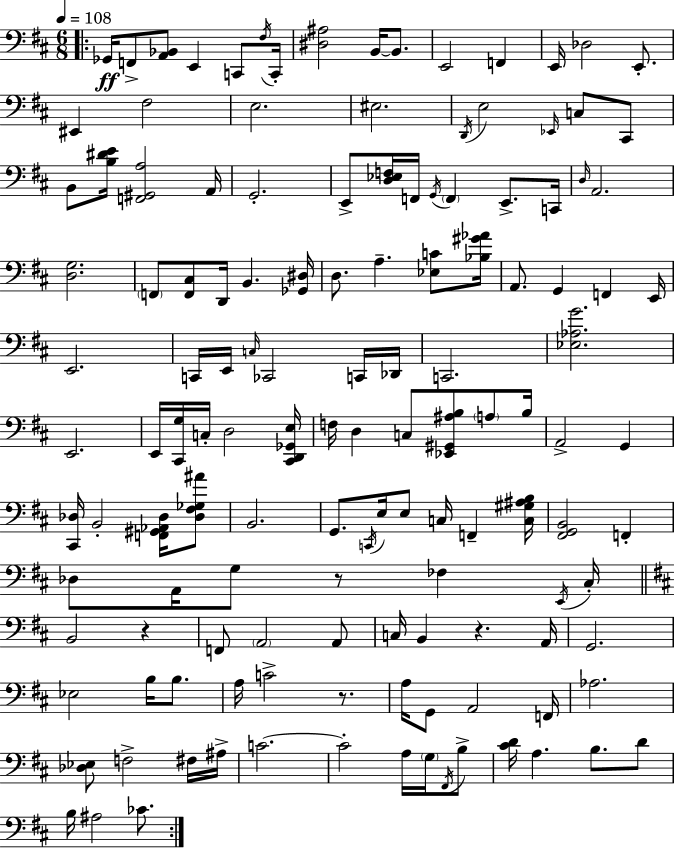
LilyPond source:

{
  \clef bass
  \numericTimeSignature
  \time 6/8
  \key d \major
  \tempo 4 = 108
  \repeat volta 2 { \bar ".|:" ges,16\ff f,8-> <a, bes,>8 e,4 c,8 \acciaccatura { fis16 } c,16-. | <dis ais>2 b,16~ b,8. | e,2 f,4 | e,16 des2 e,8.-. | \break eis,4 fis2 | e2. | eis2. | \acciaccatura { d,16 } e2 \grace { ees,16 } c8 cis,8 | \break b,8 <b dis' e'>16 <f, gis, a>2 a,16 | g,2.-. | e,8-> <d ees f>16 f,16 \acciaccatura { g,16 } \parenthesize f,4 e,8.-> c,16 | \grace { d16 } a,2. | \break <d g>2. | \parenthesize f,8 <f, cis>8 d,16 b,4. <ges, dis>16 | d8. a4.-- <ees c'>8 <bes gis' aes'>16 | a,8. g,4 f,4 e,16 | \break e,2. | c,16 e,16 \grace { c16 } ces,2 c,16 des,16 | c,2. | <ees aes g'>2. | \break e,2. | e,16 <cis, g>16 c16-. d2 <cis, d, ges, e>16 | f16 d4 c8 <ees, gis, ais b>8 \parenthesize a8 b16 | a,2-> g,4 | \break <cis, des>16 b,2-. <f, gis, aes, des>16 <des fis ges ais'>8 | b,2. | g,8. \acciaccatura { c,16 } e16 e8 c16 f,4-- <c gis ais b>16 | <fis, g, b,>2 f,4-. | \break des8 a,16 g8 r8 fes4 \acciaccatura { e,16 } cis16-. | \bar "||" \break \key d \major b,2 r4 | f,8 \parenthesize a,2 a,8 | c16 b,4 r4. a,16 | g,2. | \break ees2 b16 b8. | a16 c'2-> r8. | a16 g,8 a,2 f,16 | aes2. | \break <des ees>8 f2-> fis16 ais16-> | c'2.~ | c'2-. a16 \parenthesize g16 \acciaccatura { fis,16 } b8-> | <cis' d'>16 a4. b8. d'8 | \break b16 ais2 ces'8. | }
}